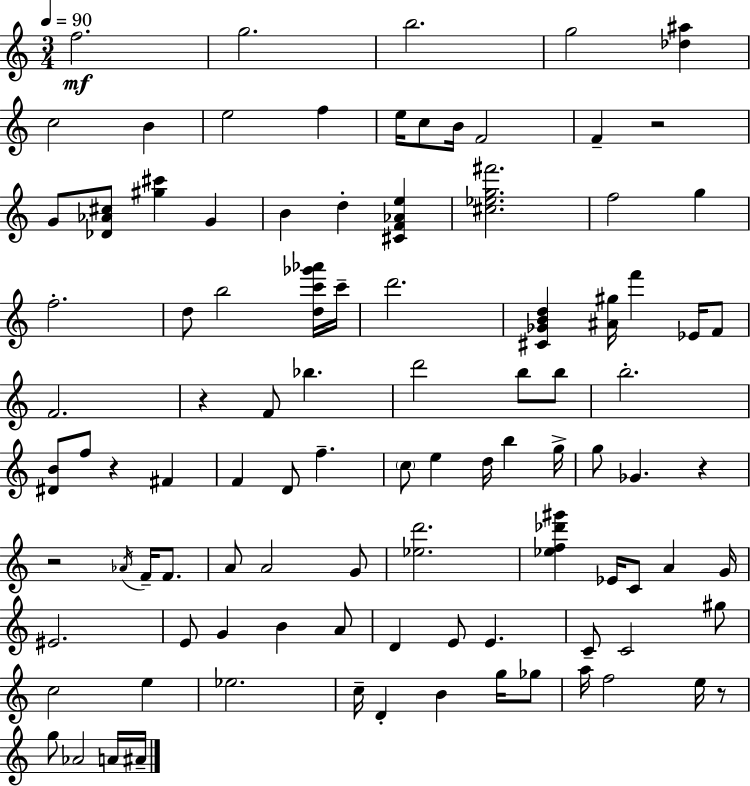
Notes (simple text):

F5/h. G5/h. B5/h. G5/h [Db5,A#5]/q C5/h B4/q E5/h F5/q E5/s C5/e B4/s F4/h F4/q R/h G4/e [Db4,Ab4,C#5]/e [G#5,C#6]/q G4/q B4/q D5/q [C#4,F4,Ab4,E5]/q [C#5,Eb5,G5,F#6]/h. F5/h G5/q F5/h. D5/e B5/h [D5,C6,Gb6,Ab6]/s C6/s D6/h. [C#4,Gb4,B4,D5]/q [A#4,G#5]/s F6/q Eb4/s F4/e F4/h. R/q F4/e Bb5/q. D6/h B5/e B5/e B5/h. [D#4,B4]/e F5/e R/q F#4/q F4/q D4/e F5/q. C5/e E5/q D5/s B5/q G5/s G5/e Gb4/q. R/q R/h {Ab4/s} F4/s F4/e. A4/e A4/h G4/e [Eb5,D6]/h. [Eb5,F5,Db6,G#6]/q Eb4/s C4/e A4/q G4/s E#4/h. E4/e G4/q B4/q A4/e D4/q E4/e E4/q. C4/e C4/h G#5/e C5/h E5/q Eb5/h. C5/s D4/q B4/q G5/s Gb5/e A5/s F5/h E5/s R/e G5/e Ab4/h A4/s A#4/s